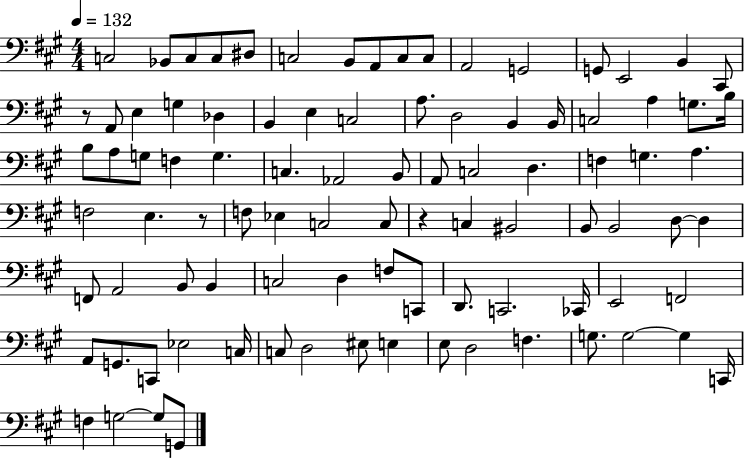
X:1
T:
M:4/4
L:1/8
Q:1/4=132
K:A clef=bass
=C,4 _B,, =C, =C, ^D, | =C,4 B,, A,, =C, =C, | A,,4 =G,,4 | =G,, E,,4 B,,2 C,, |
z A,, E,2 =G,2 _D,2 | B,,2 E,2 =C,4 | A,3/2 D,4 B,,2 B,,/2 | =C,4 A,2 =G,3/2 B,/2 |
B, A, =G, =F,2 =G,3 | =C,3 _A,,4 B,, | A,, =C,4 D,3 | =F,2 =G,3 A,3 |
=F,4 E,3 z | =F, _E,2 =C,4 =C, | z2 =C,2 ^B,,4 | B,, B,,4 D,- D,2 |
=F,, A,,4 B,, B,,2 | =C,4 D,2 =F, =C,, | D,,3/2 =C,,6 _C,,/2 | E,,4 =F,,4 |
A,, =G,,3/2 =C,, _E,4 =C,/2 | =C, D,4 ^E, =E,2 | E, D,4 =F,3 | =G,3/2 =G,4- =G,2 =C,,/2 |
=F,2 =G,4- =G, =G,, |]